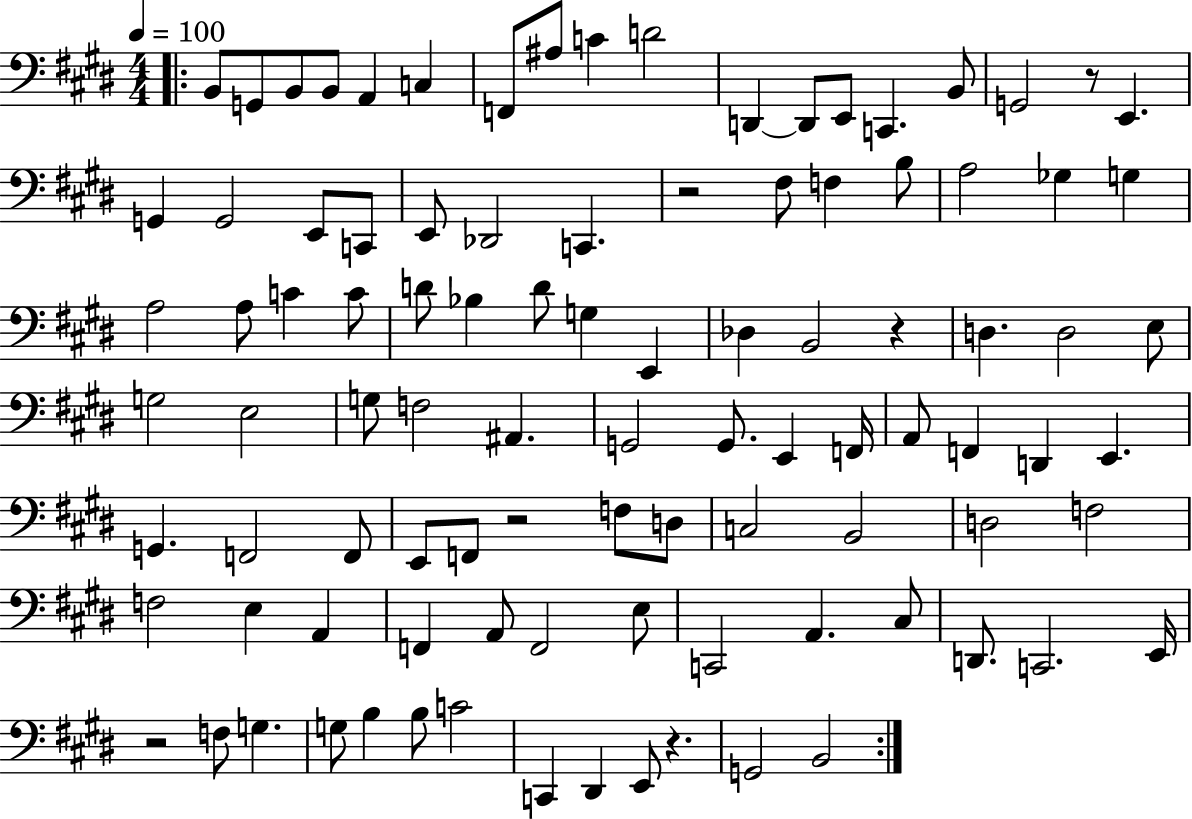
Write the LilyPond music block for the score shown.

{
  \clef bass
  \numericTimeSignature
  \time 4/4
  \key e \major
  \tempo 4 = 100
  \repeat volta 2 { \bar ".|:" b,8 g,8 b,8 b,8 a,4 c4 | f,8 ais8 c'4 d'2 | d,4~ d,8 e,8 c,4. b,8 | g,2 r8 e,4. | \break g,4 g,2 e,8 c,8 | e,8 des,2 c,4. | r2 fis8 f4 b8 | a2 ges4 g4 | \break a2 a8 c'4 c'8 | d'8 bes4 d'8 g4 e,4 | des4 b,2 r4 | d4. d2 e8 | \break g2 e2 | g8 f2 ais,4. | g,2 g,8. e,4 f,16 | a,8 f,4 d,4 e,4. | \break g,4. f,2 f,8 | e,8 f,8 r2 f8 d8 | c2 b,2 | d2 f2 | \break f2 e4 a,4 | f,4 a,8 f,2 e8 | c,2 a,4. cis8 | d,8. c,2. e,16 | \break r2 f8 g4. | g8 b4 b8 c'2 | c,4 dis,4 e,8 r4. | g,2 b,2 | \break }
}